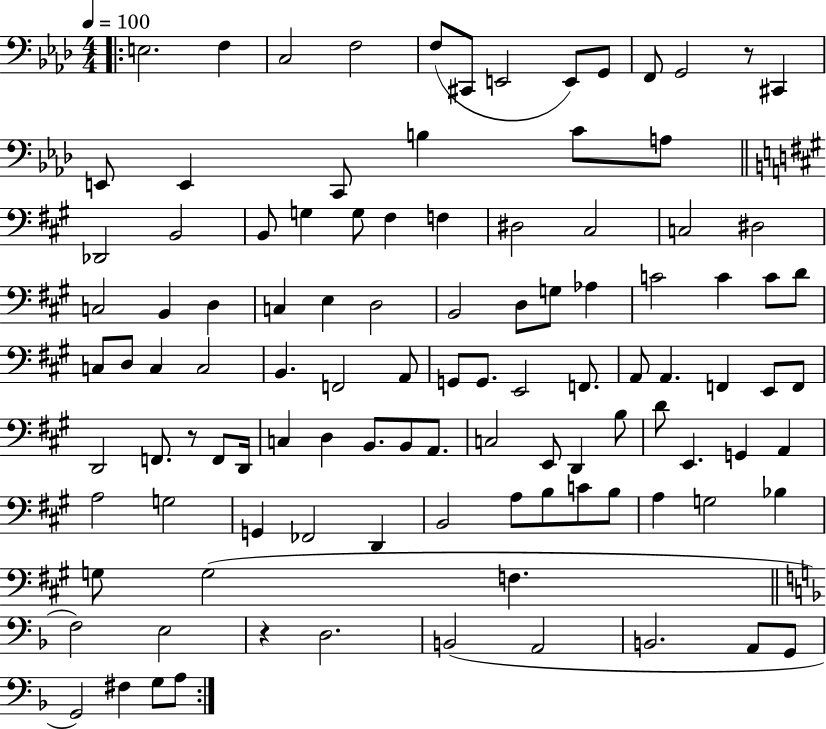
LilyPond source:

{
  \clef bass
  \numericTimeSignature
  \time 4/4
  \key aes \major
  \tempo 4 = 100
  \repeat volta 2 { \bar ".|:" e2. f4 | c2 f2 | f8( cis,8 e,2 e,8) g,8 | f,8 g,2 r8 cis,4 | \break e,8 e,4 c,8 b4 c'8 a8 | \bar "||" \break \key a \major des,2 b,2 | b,8 g4 g8 fis4 f4 | dis2 cis2 | c2 dis2 | \break c2 b,4 d4 | c4 e4 d2 | b,2 d8 g8 aes4 | c'2 c'4 c'8 d'8 | \break c8 d8 c4 c2 | b,4. f,2 a,8 | g,8 g,8. e,2 f,8. | a,8 a,4. f,4 e,8 f,8 | \break d,2 f,8. r8 f,8 d,16 | c4 d4 b,8. b,8 a,8. | c2 e,8 d,4 b8 | d'8 e,4. g,4 a,4 | \break a2 g2 | g,4 fes,2 d,4 | b,2 a8 b8 c'8 b8 | a4 g2 bes4 | \break g8 g2( f4. | \bar "||" \break \key d \minor f2) e2 | r4 d2. | b,2( a,2 | b,2. a,8 g,8 | \break g,2) fis4 g8 a8 | }
}